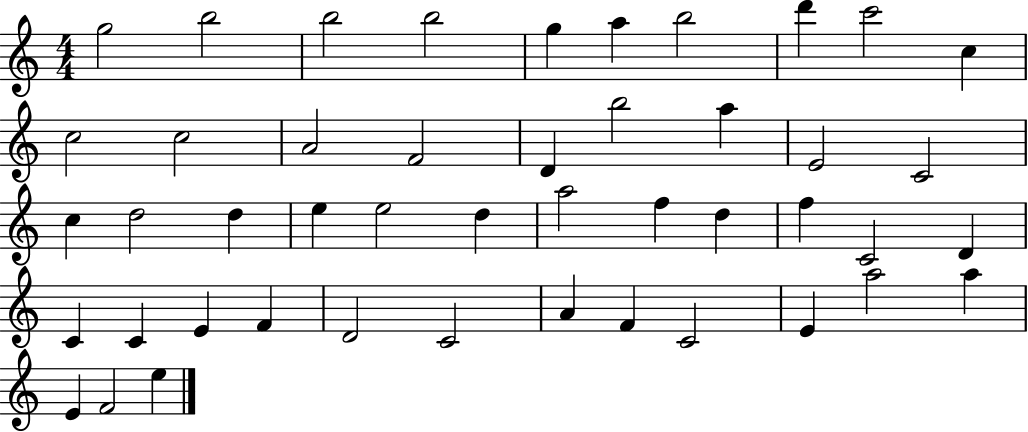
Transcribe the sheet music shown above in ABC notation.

X:1
T:
M:4/4
L:1/8
K:C
g4 b4 | b4 b4 | g2 a2 b4 | d'2 c'4 c2 |
c4 c4 | A4 F4 | D2 b4 a2 | E4 C4 |
c2 d4 d2 | e2 e4 d2 | a4 f2 d2 | f2 C4 D2 |
C2 C2 E2 F2 | D4 C4 | A2 F2 C4 | E2 a4 a2 |
E2 F4 e2 |]